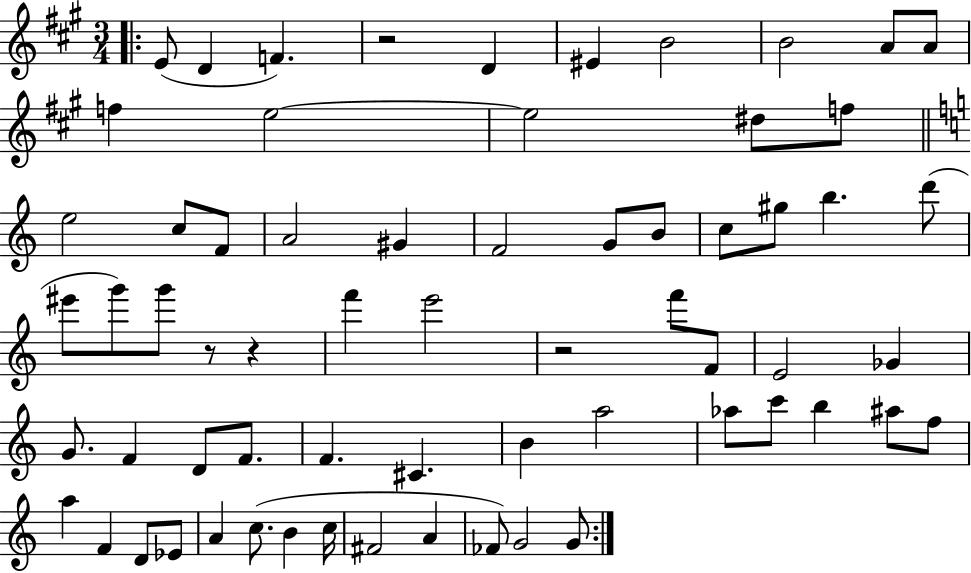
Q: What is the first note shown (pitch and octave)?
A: E4